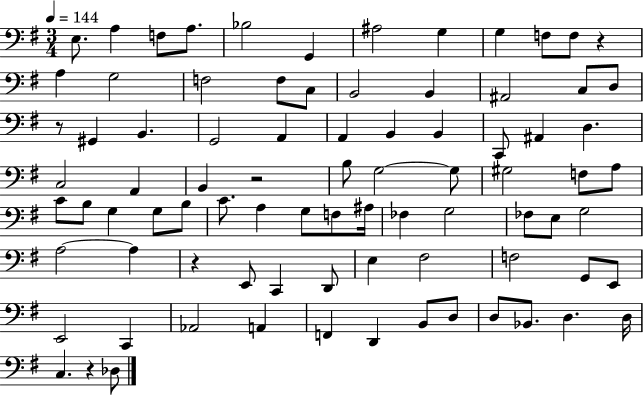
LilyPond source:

{
  \clef bass
  \numericTimeSignature
  \time 3/4
  \key g \major
  \tempo 4 = 144
  e8. a4 f8 a8. | bes2 g,4 | ais2 g4 | g4 f8 f8 r4 | \break a4 g2 | f2 f8 c8 | b,2 b,4 | ais,2 c8 d8 | \break r8 gis,4 b,4. | g,2 a,4 | a,4 b,4 b,4 | c,8 ais,4 d4. | \break c2 a,4 | b,4 r2 | b8 g2~ g8 | gis2 f8 a8 | \break c'8 b8 g4 g8 b8 | c'8. a4 g8 f8 ais16 | fes4 g2 | fes8 e8 g2 | \break a2~ a4 | r4 e,8 c,4 d,8 | e4 fis2 | f2 g,8 e,8 | \break e,2 c,4 | aes,2 a,4 | f,4 d,4 b,8 d8 | d8 bes,8. d4. d16 | \break c4. r4 des8 | \bar "|."
}